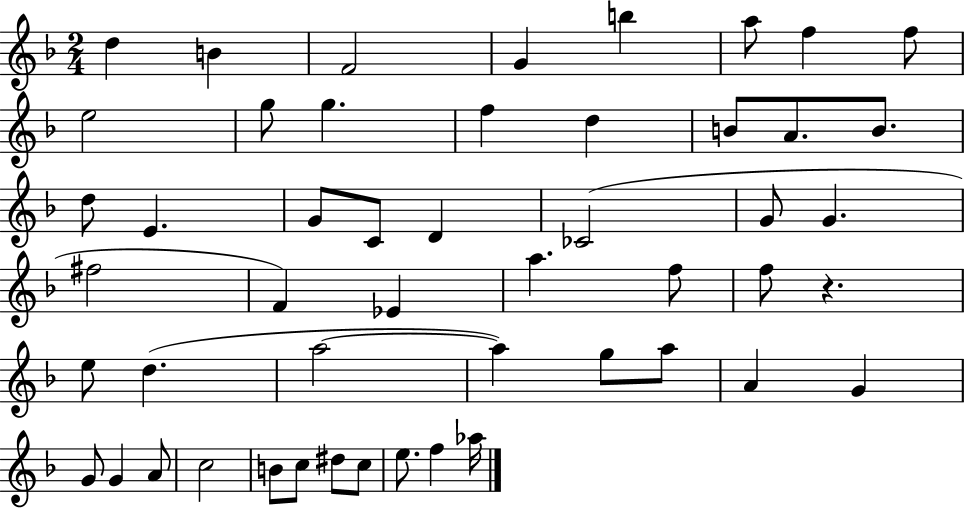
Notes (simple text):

D5/q B4/q F4/h G4/q B5/q A5/e F5/q F5/e E5/h G5/e G5/q. F5/q D5/q B4/e A4/e. B4/e. D5/e E4/q. G4/e C4/e D4/q Cb4/h G4/e G4/q. F#5/h F4/q Eb4/q A5/q. F5/e F5/e R/q. E5/e D5/q. A5/h A5/q G5/e A5/e A4/q G4/q G4/e G4/q A4/e C5/h B4/e C5/e D#5/e C5/e E5/e. F5/q Ab5/s